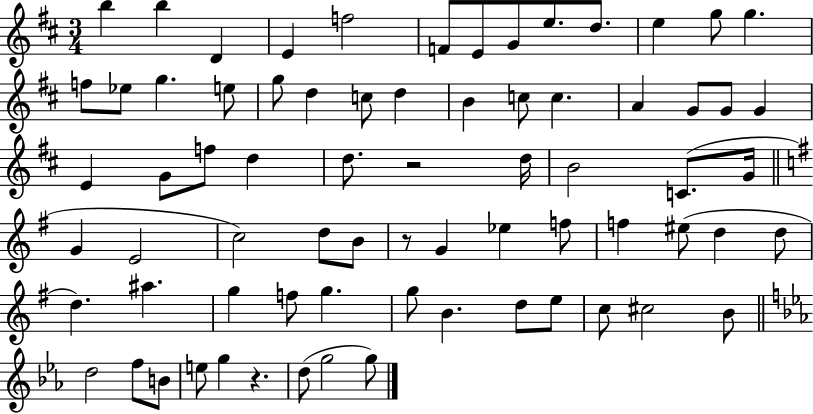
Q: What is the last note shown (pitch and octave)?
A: G5